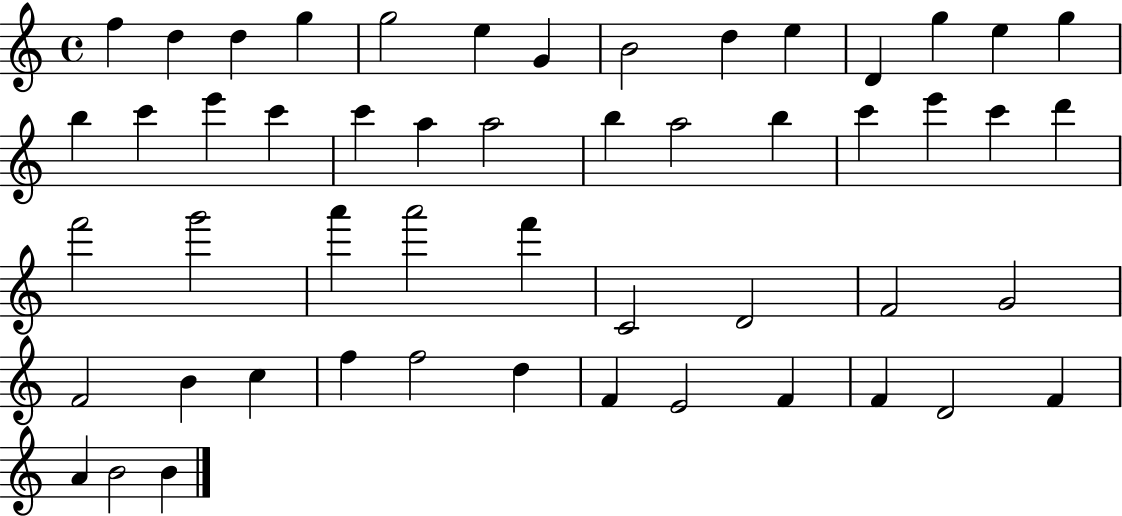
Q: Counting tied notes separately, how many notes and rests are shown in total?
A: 52